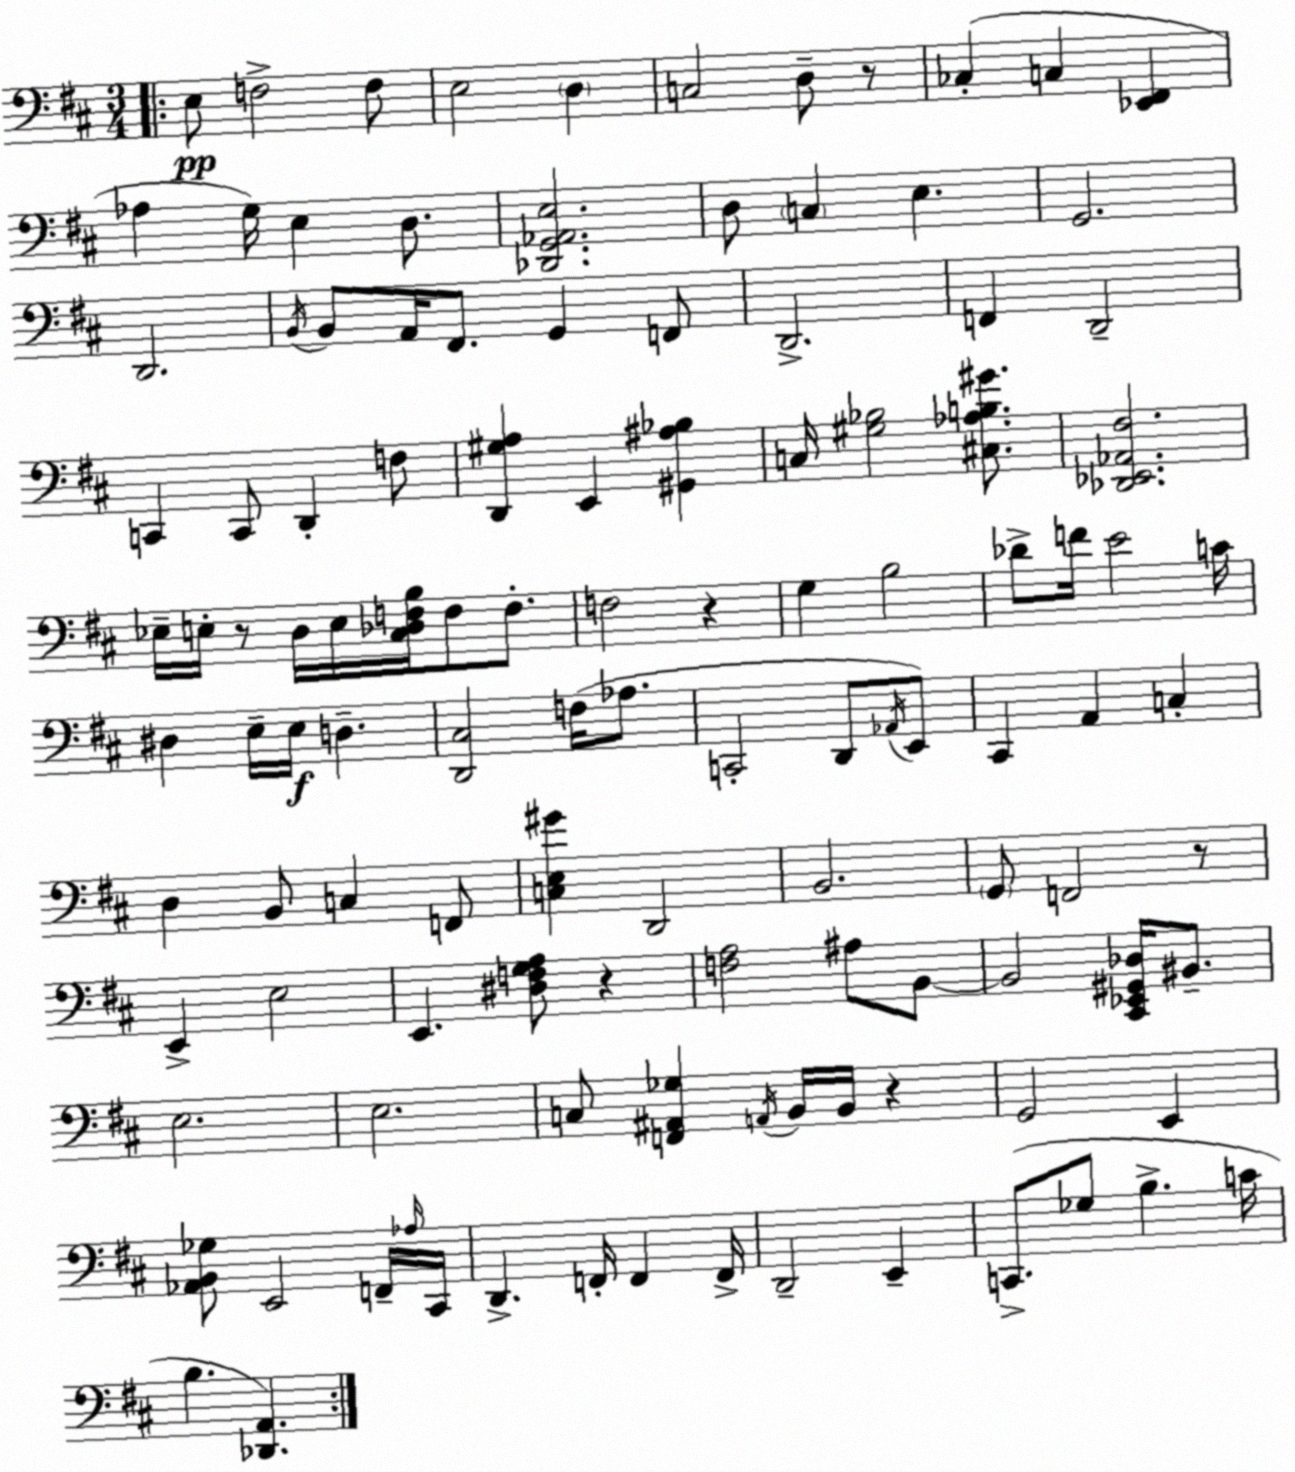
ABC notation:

X:1
T:
M:3/4
L:1/8
K:D clef=bass
|: !pp!E, !accent!=F,4 =F, | E,4 D,2 | =C,4 !tenuto!D, z | (._C,2 =C,2 [_E,,F,,]2 |
_A,2 G,/2) E,2 D,3/2 | [_D,,G,,_A,,E,]6 | D, =C,2 E,3 | G,,6 |
D,,6 | {/B,,/2} B,, A,,/2 F,,3/2 G,,2 =F,, | !accent!D,,6 | =F,,2 !tenuto!D,,4 |
=C,,2 =C,, .D,,2 =F, | [D,,^G,A,]2 E,,2 [^G,,^A,_B,]2 | =C,/2 [^G,_B,]4 [^C,_A,=B,^G]3/2 | [_D,,_E,,_A,,F,]6 |
!tenuto!_E,/2 .=E,/2 z D,/2 =E,/2 [C,_D,=F,B,]/2 =F, .=F,3/2 | =F,4 z2 | G,2 B,4 | !accent!_D =F/2 E4 =C/2 |
^D,2 !tenuto!E,/2 !f!E,/2 !tenuto!=D,3 | [D,,C,]4 (=F,/2 _A,3/2 | .=C,,4 D,, {/_A,,/2} E,,) | C,,2 A,,2 .=C,2 |
D,2 B,, =C,2 =F,, | [=C,E,^G]2 D,,4 | B,,6 | G,, =F,,4 z |
!accent!E,,2 E,4 | E,,3 [^D,=F,G,A,] z2 | [=F,A,]4 ^A, B,,- | B,,4 [C,,_E,,^G,,_D,]/2 !tenuto!^B,,3/2 |
E,6 | E,6 | =C, [=F,,^A,,_G,]2 {/=A,,/2} B,,/2 B,,/2 z2 | G,,4 E,,2 |
[_A,,B,,_G,] E,,4 !tenuto!=F,,/2 {_A,/2} C,,/2 | !accent!D,,3 .=F,,/2 =F,,2 !accent!=F,,/2 | !tenuto!D,,4 !tenuto!E,,2 | (!accent!=C,,3/2 _G, !accent!B,3 =C/2 |
B,3 [_D,,A,,]3) :|